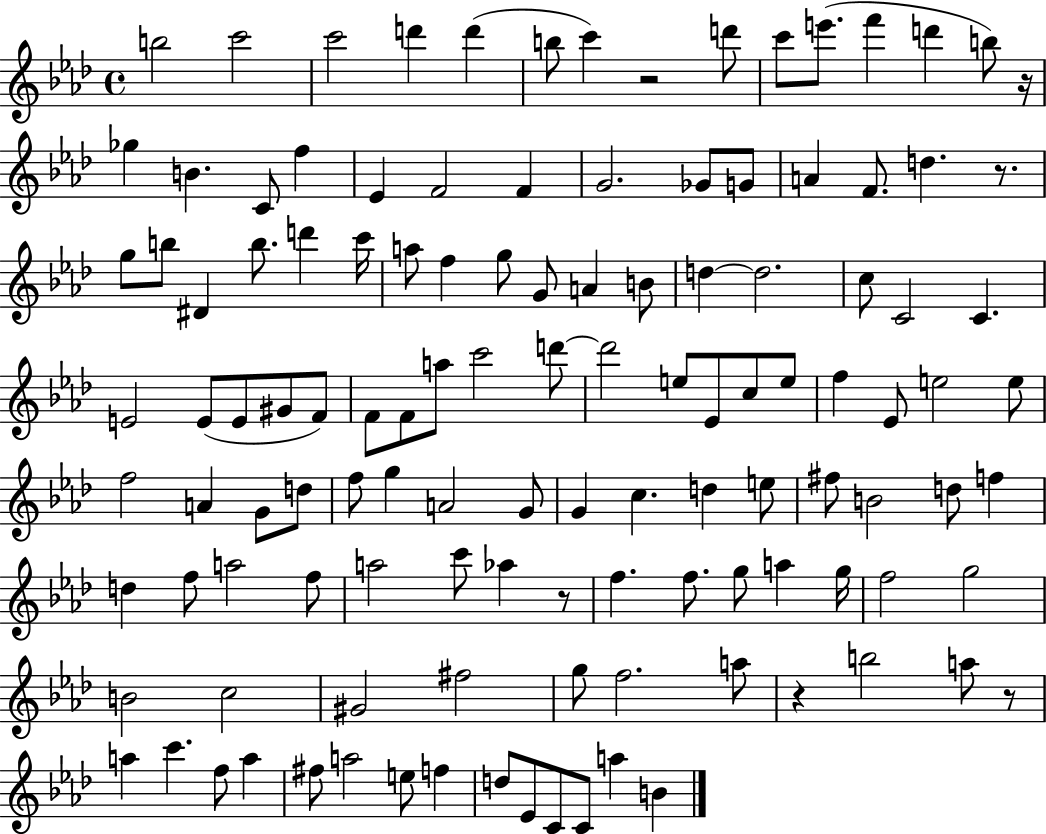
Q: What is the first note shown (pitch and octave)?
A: B5